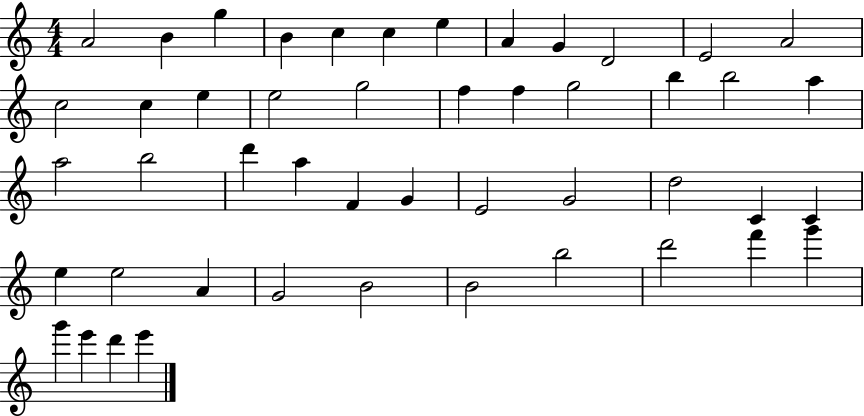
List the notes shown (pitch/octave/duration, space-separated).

A4/h B4/q G5/q B4/q C5/q C5/q E5/q A4/q G4/q D4/h E4/h A4/h C5/h C5/q E5/q E5/h G5/h F5/q F5/q G5/h B5/q B5/h A5/q A5/h B5/h D6/q A5/q F4/q G4/q E4/h G4/h D5/h C4/q C4/q E5/q E5/h A4/q G4/h B4/h B4/h B5/h D6/h F6/q G6/q G6/q E6/q D6/q E6/q